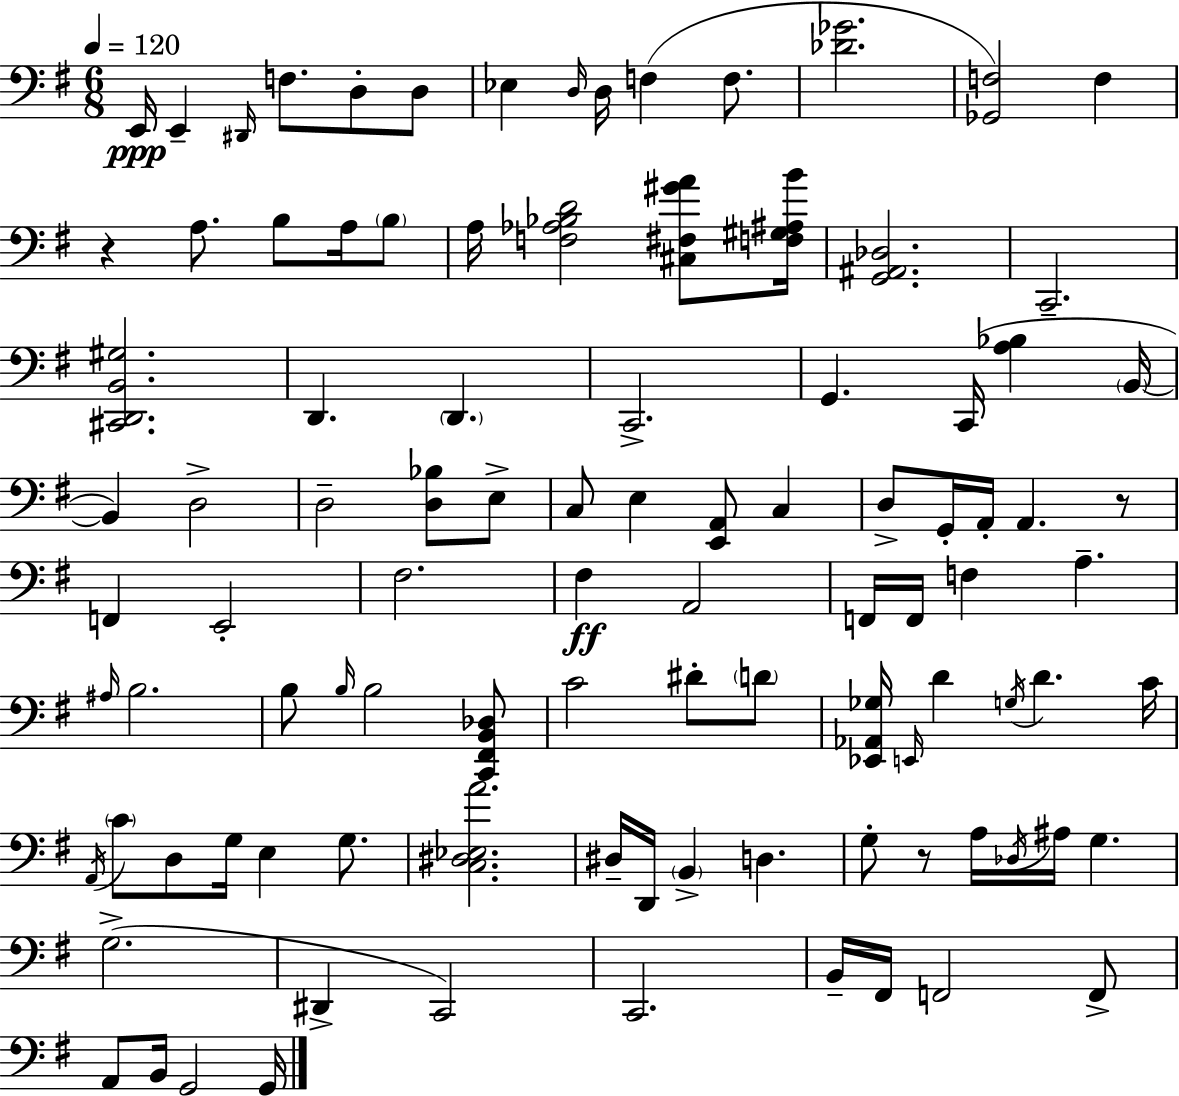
E2/s E2/q {D#2/s} F3/e. D3/e D3/e Eb3/q {D3/s} D3/s F3/q F3/e. [Db4,Gb4]/h. [Gb2,F3]/h F3/q R/q A3/e. B3/e A3/s B3/e A3/s [F3,Ab3,Bb3,D4]/h [C#3,F#3,G#4,A4]/e [F3,G#3,A#3,B4]/s [G2,A#2,Db3]/h. C2/h. [C#2,D2,B2,G#3]/h. D2/q. D2/q. C2/h. G2/q. C2/s [A3,Bb3]/q B2/s B2/q D3/h D3/h [D3,Bb3]/e E3/e C3/e E3/q [E2,A2]/e C3/q D3/e G2/s A2/s A2/q. R/e F2/q E2/h F#3/h. F#3/q A2/h F2/s F2/s F3/q A3/q. {A#3/s} B3/h. B3/e {B3/s} B3/h [C2,F#2,B2,Db3]/e C4/h D#4/e D4/e [Eb2,Ab2,Gb3]/s {E2/s} D4/q {G3/s} D4/q. C4/s {A2/s} C4/e D3/e G3/s E3/q G3/e. [C3,D#3,Eb3,A4]/h. D#3/s D2/s B2/q D3/q. G3/e R/e A3/s {Db3/s} A#3/s G3/q. G3/h. D#2/q C2/h C2/h. B2/s F#2/s F2/h F2/e A2/e B2/s G2/h G2/s